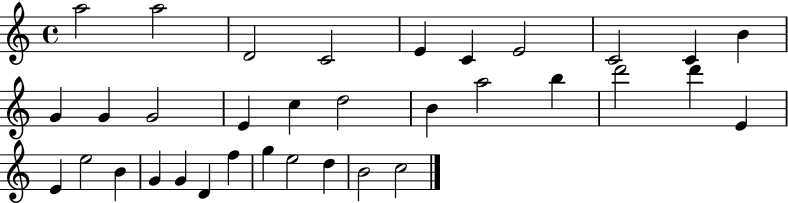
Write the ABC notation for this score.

X:1
T:
M:C
L:1/8
K:C
a4 a4 | D4 C4 | E2 C2 E4 | C4 C2 B2 |
G2 G2 G4 | E2 c2 d4 | B2 a4 b2 | d'4 d'2 E2 |
E2 e4 B2 | G2 G2 D2 f2 | g2 e4 d2 | B4 c4 |]